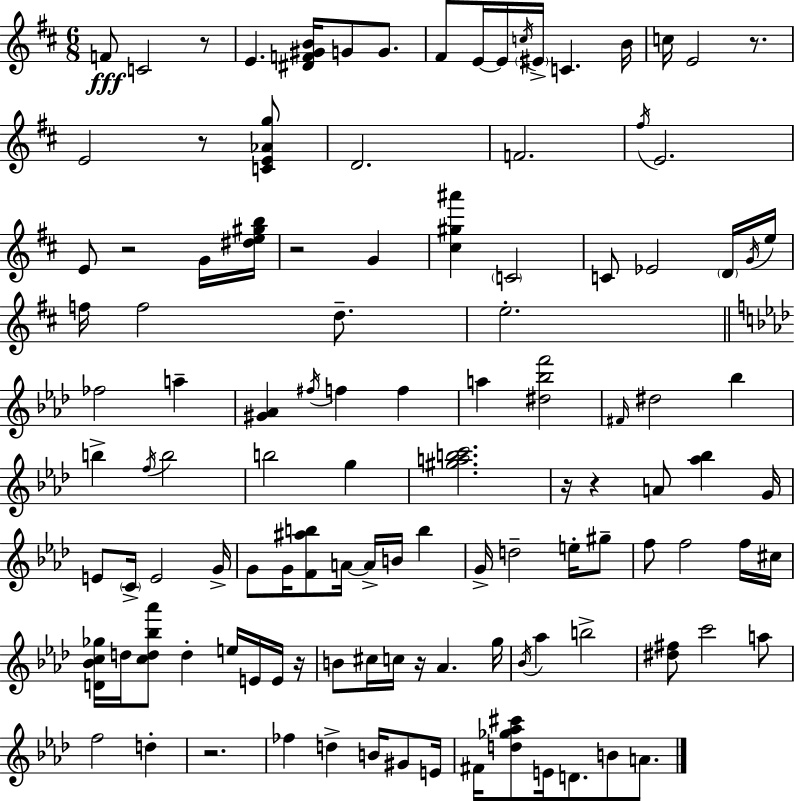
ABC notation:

X:1
T:
M:6/8
L:1/8
K:D
!fff!=F =C4 z | E3 [^D=F^GB]/2 =G =G3/2 | F E/2- E/2 {/=c/2} !accent!^E/2 =C3 B/2 | =c/2 E4 z3/2 |
E4 z [=CE_Ag] | D6 | =F6 | {/f/2} E6 |
E z4 G/2 [^de^gb]/2 | z4 G2 | [c^g^a']2 =C4 | =C _E4 D/2 {/G/2} =e/2 |
=f/2 =f4 !tenuto!d3/2 | .e6 ||
K:Ab
_f4 !tenuto!=a2 | [^GA]2 {/^f/2} =f2 =f2 | =a2 [^dbf']4 | {^F/2} ^d4 b2 |
!accent!=b2 {/f/2} =b4 | =b4 g2 | [^g=a=bc']6 | z/2 z2 =A [_ab]2 G/2 |
=E !accent!C/2 =E4 !accent!G/2 | G G/2 [F^a=b] =A/2- !accent!=A/2 =B/2 =b2 | !accent!G/2 !tenuto!=d4 .=e/2 !tenuto!^g | f f4 f/2 ^c/2 |
[=DBc_g]/2 =d/2 [c=dba'] .=d2 =e/2 =E/2 =E/2 z/2 | =B ^c/2 =c/2 z/2 A3 g/2 | {/B/2} a2 !accent!=b4 | [^d^f] c'4 =a |
f4 .=d2 | z6 | _f2 !accent!=d2 =B/2 ^G =E/2 | ^F/2 [=d_ga^c'] =E/2 =D3/2 =B =A3/2 |]